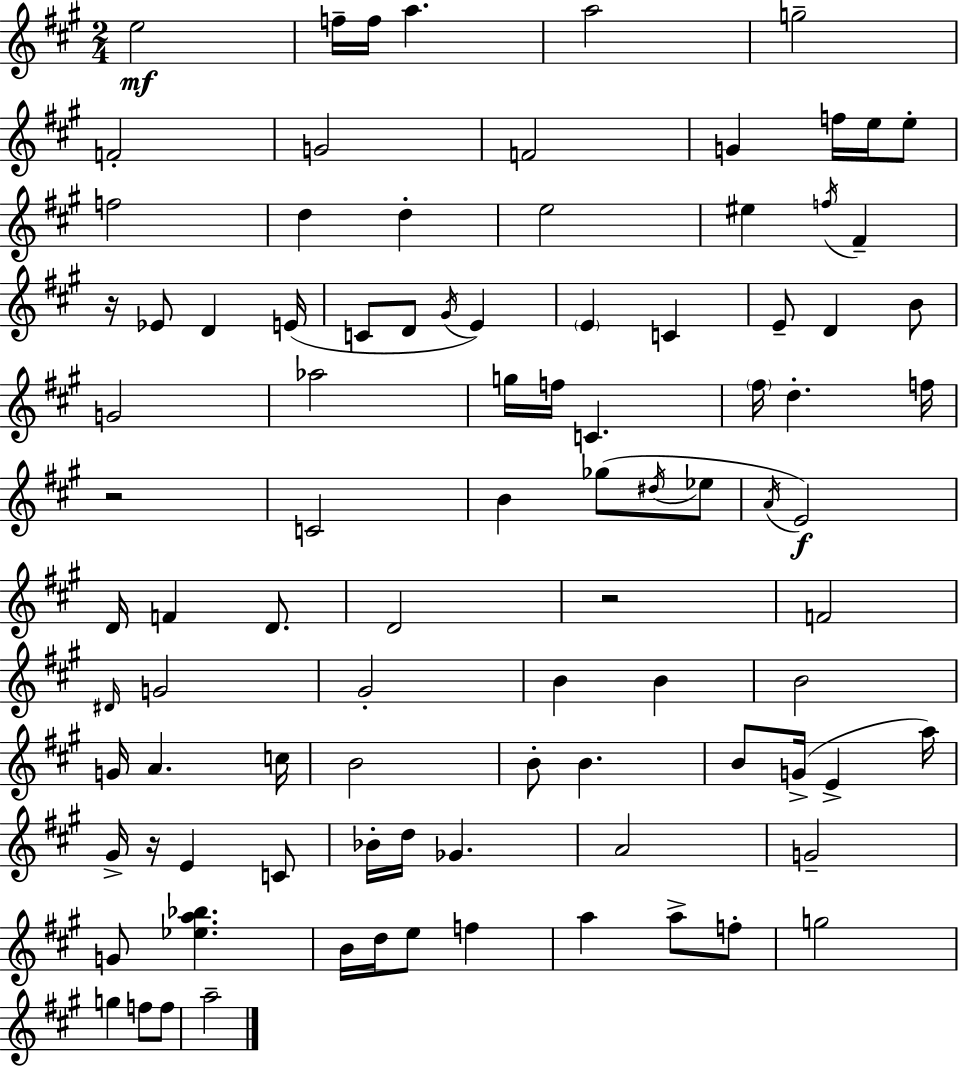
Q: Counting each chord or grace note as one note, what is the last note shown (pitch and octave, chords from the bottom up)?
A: A5